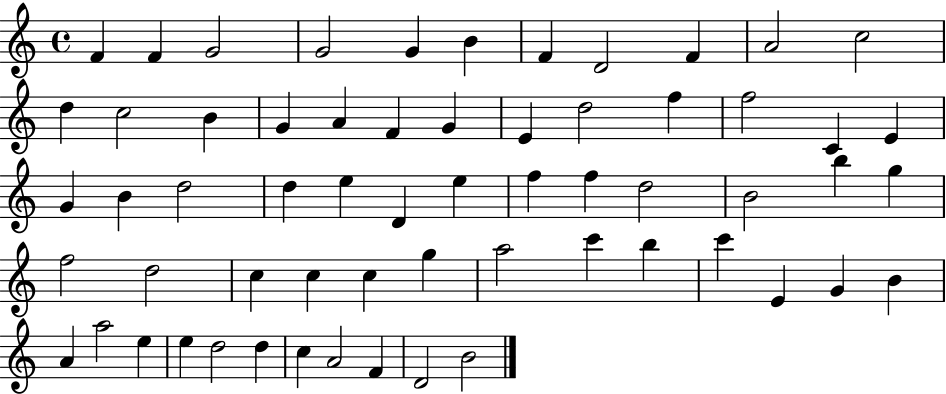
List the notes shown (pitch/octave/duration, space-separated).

F4/q F4/q G4/h G4/h G4/q B4/q F4/q D4/h F4/q A4/h C5/h D5/q C5/h B4/q G4/q A4/q F4/q G4/q E4/q D5/h F5/q F5/h C4/q E4/q G4/q B4/q D5/h D5/q E5/q D4/q E5/q F5/q F5/q D5/h B4/h B5/q G5/q F5/h D5/h C5/q C5/q C5/q G5/q A5/h C6/q B5/q C6/q E4/q G4/q B4/q A4/q A5/h E5/q E5/q D5/h D5/q C5/q A4/h F4/q D4/h B4/h